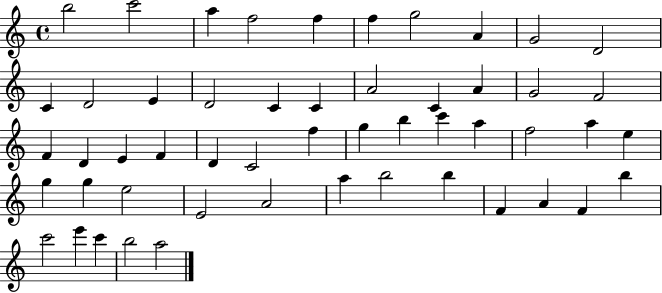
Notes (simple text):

B5/h C6/h A5/q F5/h F5/q F5/q G5/h A4/q G4/h D4/h C4/q D4/h E4/q D4/h C4/q C4/q A4/h C4/q A4/q G4/h F4/h F4/q D4/q E4/q F4/q D4/q C4/h F5/q G5/q B5/q C6/q A5/q F5/h A5/q E5/q G5/q G5/q E5/h E4/h A4/h A5/q B5/h B5/q F4/q A4/q F4/q B5/q C6/h E6/q C6/q B5/h A5/h